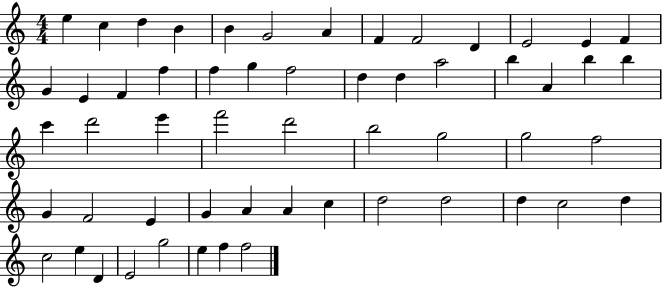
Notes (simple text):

E5/q C5/q D5/q B4/q B4/q G4/h A4/q F4/q F4/h D4/q E4/h E4/q F4/q G4/q E4/q F4/q F5/q F5/q G5/q F5/h D5/q D5/q A5/h B5/q A4/q B5/q B5/q C6/q D6/h E6/q F6/h D6/h B5/h G5/h G5/h F5/h G4/q F4/h E4/q G4/q A4/q A4/q C5/q D5/h D5/h D5/q C5/h D5/q C5/h E5/q D4/q E4/h G5/h E5/q F5/q F5/h